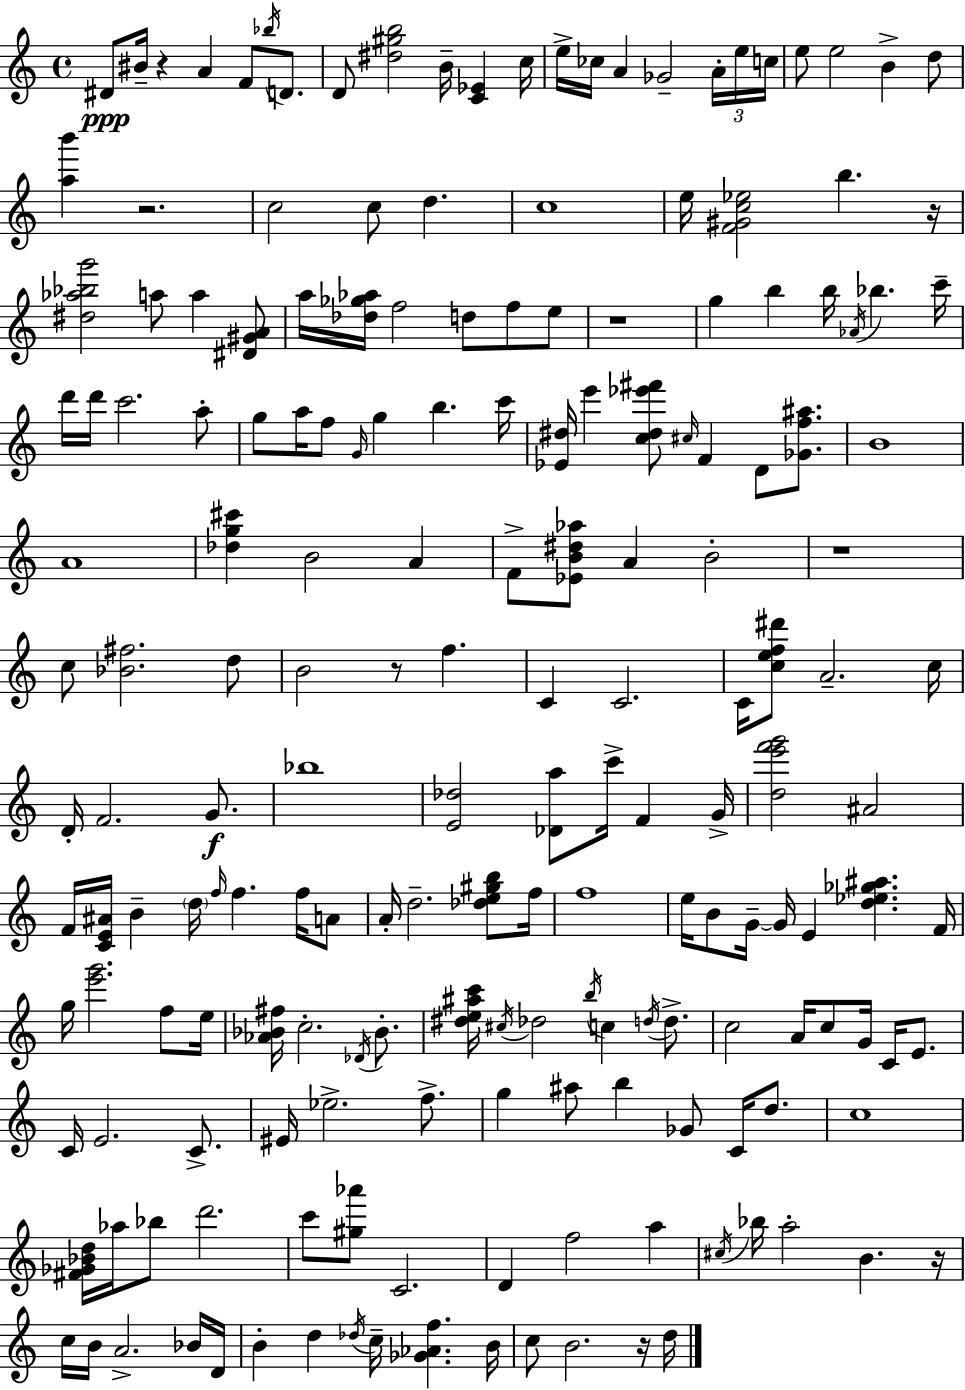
X:1
T:
M:C
L:1/8
K:C
!ppp!^D !tenuto!^B/2 z2 A2 F {/_b/2} =D3/2 | D [^d^gb]4 !tenuto!B/2 [C_E]2 c/2 | !accent!e/2 _c/2 A2 !tenuto!_G4 (3.A/2 e/2 =c/2 | e e4 !accent!B2 d |
[ab']2 z6 | c4 c d3 | c8 | e/2 [F^Gc_e]4 b3 z/2 |
[^d_a_bg']4 =a =a2 [^D^G=A] | a/2 [_d_g_a]/2 f4 =d f e | z8 | g2 b2 b/2 {/_A/2} _b3 !tenuto!c'/2 |
d'/2 d'/2 c'6 .a | g a/2 f {G/2} g2 b3 c'/2 | [_E^d]/2 =e'2 [c^d_e'^f'] {^c/2} =F2 =D [_G=f^a]3/2 | B8 |
A8 | [_dg^c']2 B4 A2 | !accent!F [_EB^d_a] =A2 .B4 | z8 |
c [_B^f]6 d | B4 z f3 | C2 C6 | C/2 [cef^d'] !tenuto!A6 c/2 |
.D/2 F6 !f!G3/2 | _b8 | [E_d]4 [_Da] !accent!c'/2 F2 !accent!G/2 | [de'f'g']4 ^A4 |
F/2 [CE^A]/2 !tenuto!B2 d/2 {f/2} f3 f/2 =A | .A/2 !tenuto!d6 [_de^gb] f/2 | f8 | e/2 B !tenuto!G/2- G/2 E2 [d_e_g^a]3 F/2 |
g/2 [e'g']6 f e/2 | [_A_B^f]/2 .c6 {/_D/2} ._B3/2 | [^de^ac']/2 {/^c/2} _d4 {/b/2} =c2 {/=d/2} !accent!=d3/2 | c4 A/2 c G/2 C/2 E3/2 |
C/2 E6 !accent!C3/2 | ^E/2 !accent!_e6 !accent!f3/2 | g2 ^a b2 _G C/2 d3/2 | c8 |
[^F_G_Bd]/2 _a/2 _b d'6 | c' [^g_a'] C6 | D2 f4 a2 | {/^c/2} _b/2 .a4 =B3 z/2 |
c/2 B/2 !accent!A6 _B/2 D/2 | .B2 d2 {/_d/2} !tenuto!c/2 [_G_Af]3 B/2 | c B6 z/2 d/2 |]